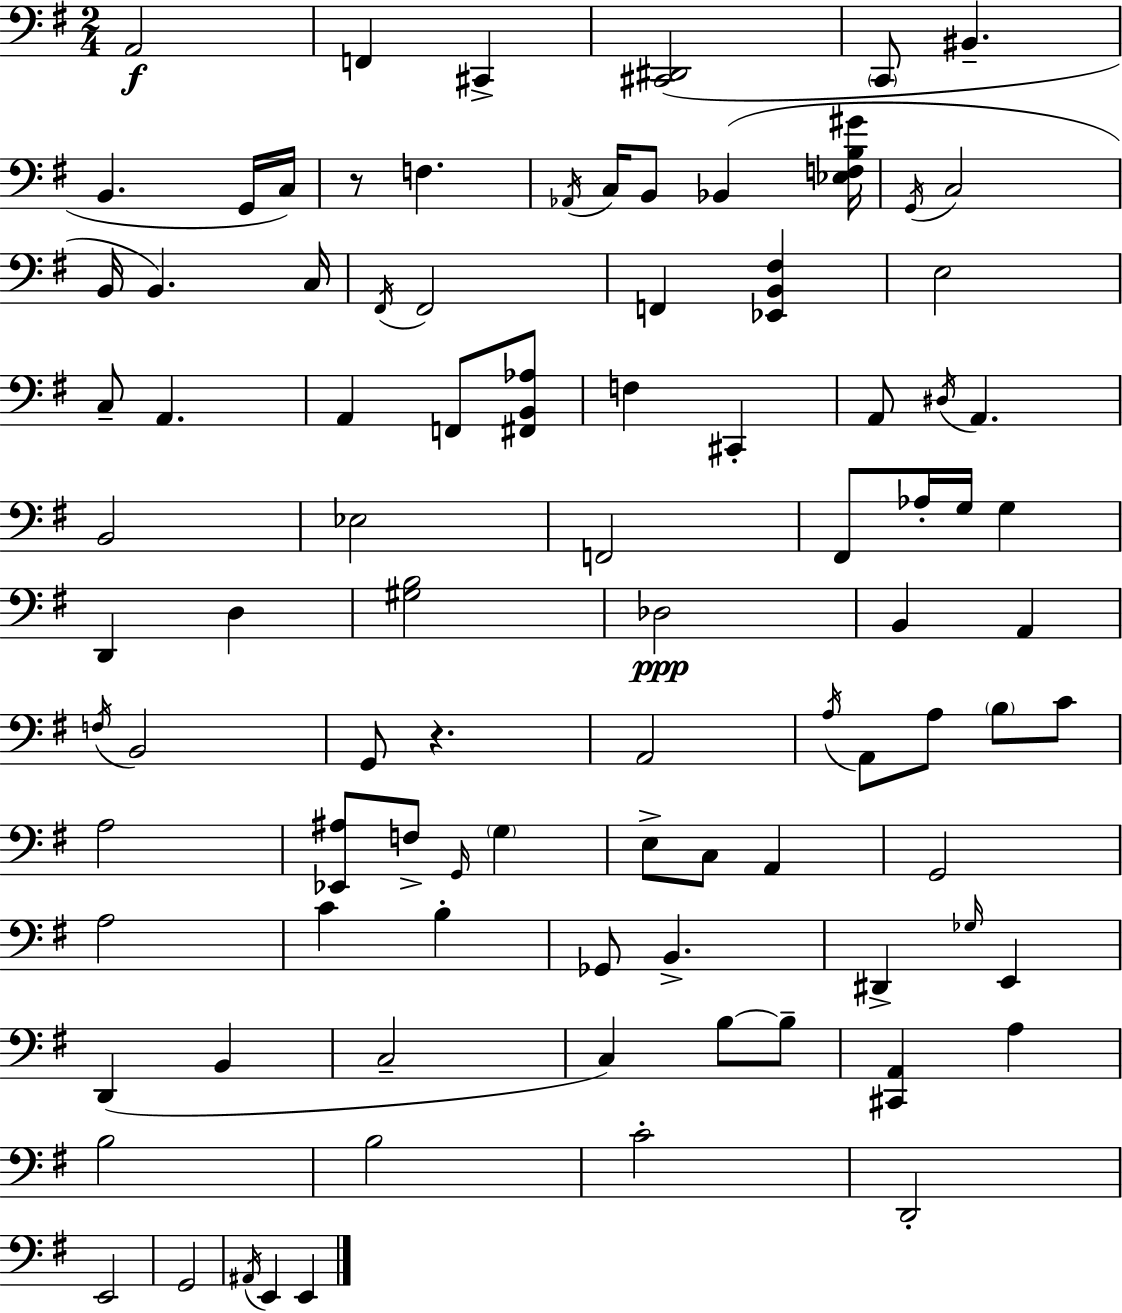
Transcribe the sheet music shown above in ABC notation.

X:1
T:
M:2/4
L:1/8
K:Em clef=bass
!f!A,,4 | =F,,2 !accent!^C,,2 | ([^C,,^D,,]4 | C,, !tenuto!^B,,3 |
B,,3 G,,/2 C,/2) | z =F,3 | {/_A,,/2} C,/2 B,, (_B,,2 [_E,=F,=B,^G]/2 | {/G,,/2} C,4 |
B,,/2 B,,3) C,/2 | {/F,,/2} F,,4 | =F,,2 [_E,,B,,^F,]2 | E,4 |
!tenuto!C, A,,3 | A,,2 =F,, [^F,,B,,_A,] | =F,2 .^C,,2 | A,, {/^D,/2} A,,3 |
B,,4 | _E,4 | =F,,4 | F,, ._A,/2 G,/2 G,2 |
D,,2 D,2 | [^G,B,]4 | !ppp!_D,4 | B,,2 A,,2 |
{/=F,/2} B,,4 | G,, z3 | A,,4 | {/A,/2} A,, A, B, C |
A,4 | [_E,,^A,] !accent!=F, {G,,/2} G,2 | !accent!E, C, A,,2 | G,,4 |
A,4 | C2 .B,2 | _G,, !accent!B,,3 | !accent!^D,,2 {_G,/2} E,,2 |
(D,,2 B,,2 | !tenuto!C,4 | C,2) B,- !tenuto!B, | [^C,,A,,]2 A,2 |
B,4 | B,4 | .C4 | .D,,4 |
E,,4 | G,,4 | {/^A,,/2} E,,2 E,,2 |]